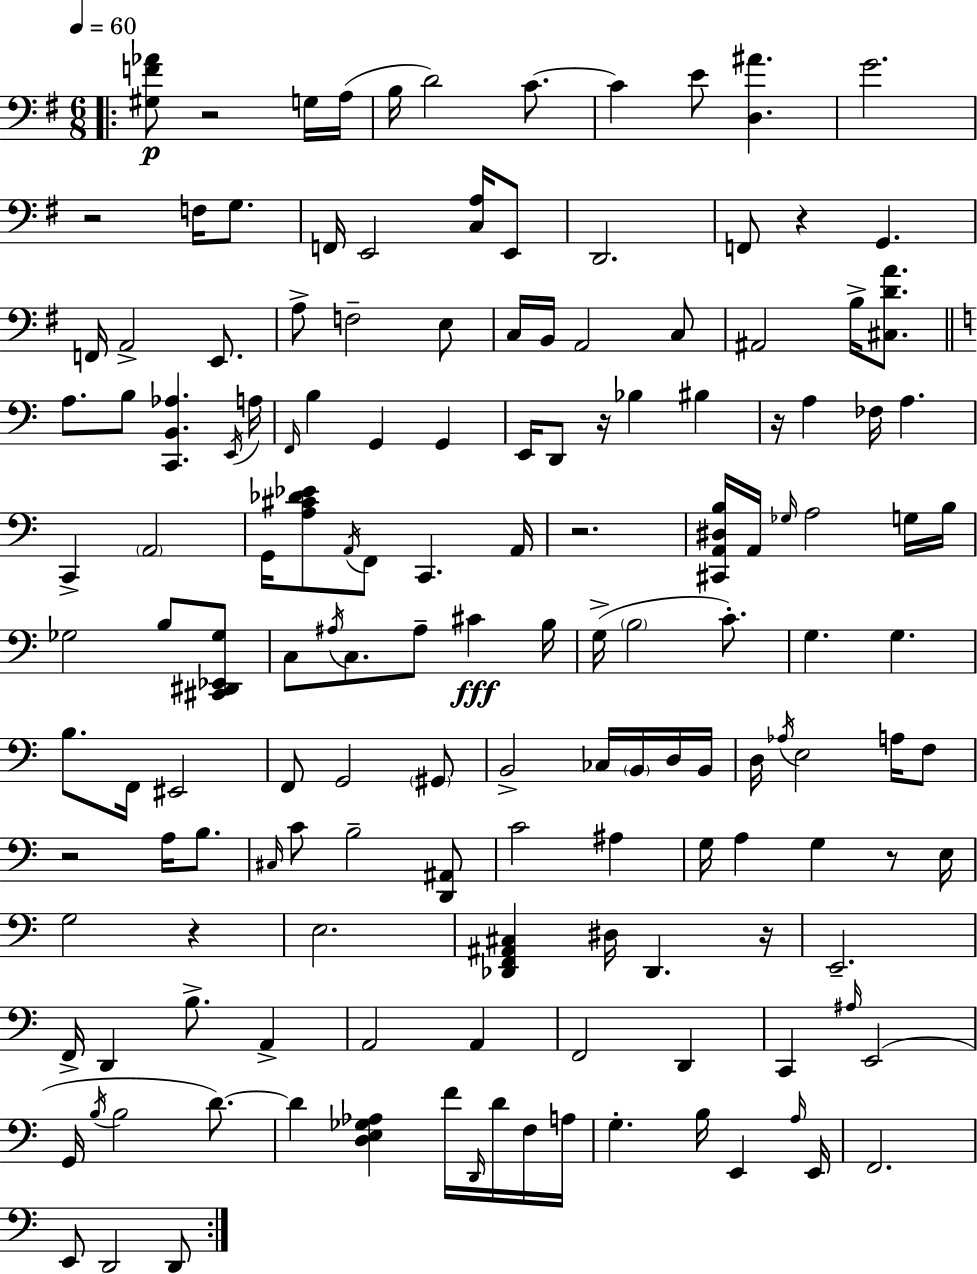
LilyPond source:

{
  \clef bass
  \numericTimeSignature
  \time 6/8
  \key e \minor
  \tempo 4 = 60
  \repeat volta 2 { \bar ".|:" <gis f' aes'>8\p r2 g16 a16( | b16 d'2) c'8.~ | c'4 e'8 <d ais'>4. | g'2. | \break r2 f16 g8. | f,16 e,2 <c a>16 e,8 | d,2. | f,8 r4 g,4. | \break f,16 a,2-> e,8. | a8-> f2-- e8 | c16 b,16 a,2 c8 | ais,2 b16-> <cis d' a'>8. | \break \bar "||" \break \key a \minor a8. b8 <c, b, aes>4. \acciaccatura { e,16 } a16 | \grace { f,16 } b4 g,4 g,4 | e,16 d,8 r16 bes4 bis4 | r16 a4 fes16 a4. | \break c,4-> \parenthesize a,2 | g,16 <a cis' des' ees'>8 \acciaccatura { a,16 } f,8 c,4. a,16 | r2. | <cis, a, dis b>16 a,16 \grace { ges16 } a2 g16 b16 | \break ges2 b8 <cis, dis, ees, ges>8 | c8 \acciaccatura { ais16 } c8. ais8-- cis'4\fff b16 | g16->( \parenthesize b2 c'8.-.) | g4. g4. | \break b8. f,16 eis,2 | f,8 g,2 \parenthesize gis,8 | b,2-> ces16 \parenthesize b,16 d16 b,16 | d16 \acciaccatura { aes16 } e2 a16 f8 | \break r2 a16 b8. | \grace { cis16 } c'8 b2-- <d, ais,>8 | c'2 ais4 | g16 a4 g4 r8 e16 | \break g2 r4 | e2. | <des, f, ais, cis>4 dis16 des,4. r16 | e,2.-- | \break f,16-> d,4 b8.-> a,4-> | a,2 a,4 | f,2 d,4 | c,4 \grace { ais16 }( e,2 | \break g,16 \acciaccatura { b16 } b2 d'8.~) | d'4 <d e ges aes>4 f'16 \grace { d,16 } d'16 f16 a16 | g4.-. b16 e,4 \grace { a16 } e,16 | f,2. | \break e,8 d,2 d,8 | }
}